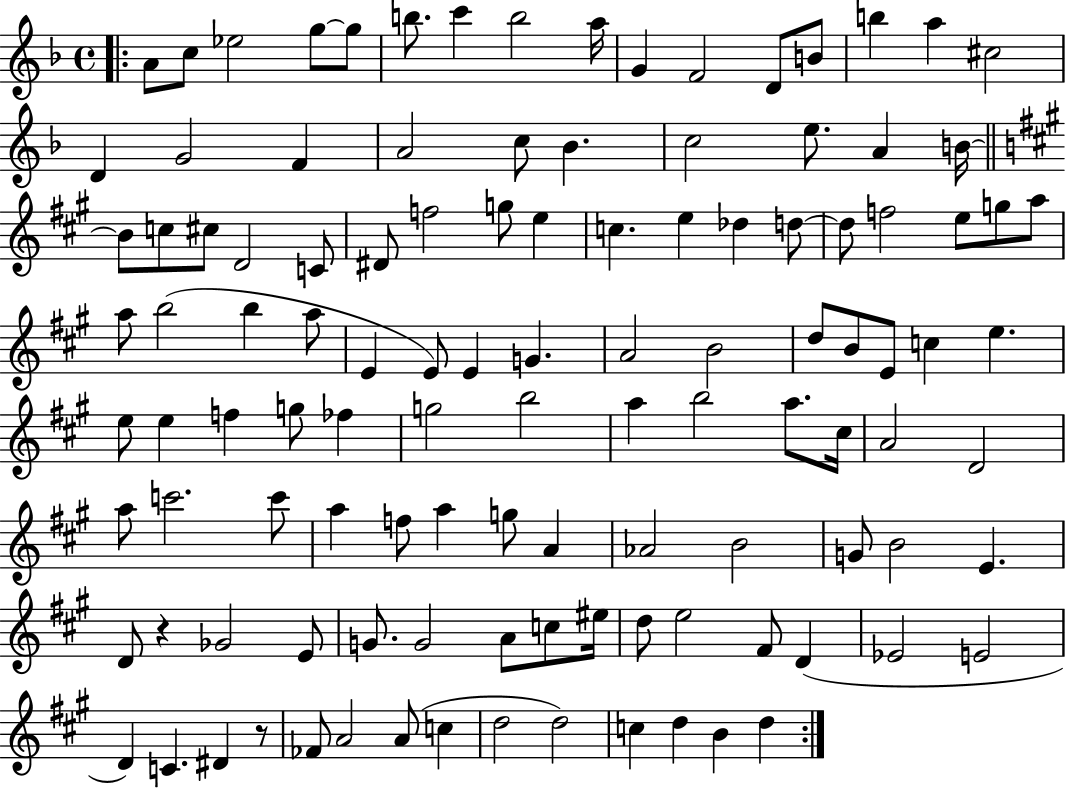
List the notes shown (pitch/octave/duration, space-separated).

A4/e C5/e Eb5/h G5/e G5/e B5/e. C6/q B5/h A5/s G4/q F4/h D4/e B4/e B5/q A5/q C#5/h D4/q G4/h F4/q A4/h C5/e Bb4/q. C5/h E5/e. A4/q B4/s B4/e C5/e C#5/e D4/h C4/e D#4/e F5/h G5/e E5/q C5/q. E5/q Db5/q D5/e D5/e F5/h E5/e G5/e A5/e A5/e B5/h B5/q A5/e E4/q E4/e E4/q G4/q. A4/h B4/h D5/e B4/e E4/e C5/q E5/q. E5/e E5/q F5/q G5/e Fb5/q G5/h B5/h A5/q B5/h A5/e. C#5/s A4/h D4/h A5/e C6/h. C6/e A5/q F5/e A5/q G5/e A4/q Ab4/h B4/h G4/e B4/h E4/q. D4/e R/q Gb4/h E4/e G4/e. G4/h A4/e C5/e E#5/s D5/e E5/h F#4/e D4/q Eb4/h E4/h D4/q C4/q. D#4/q R/e Fb4/e A4/h A4/e C5/q D5/h D5/h C5/q D5/q B4/q D5/q